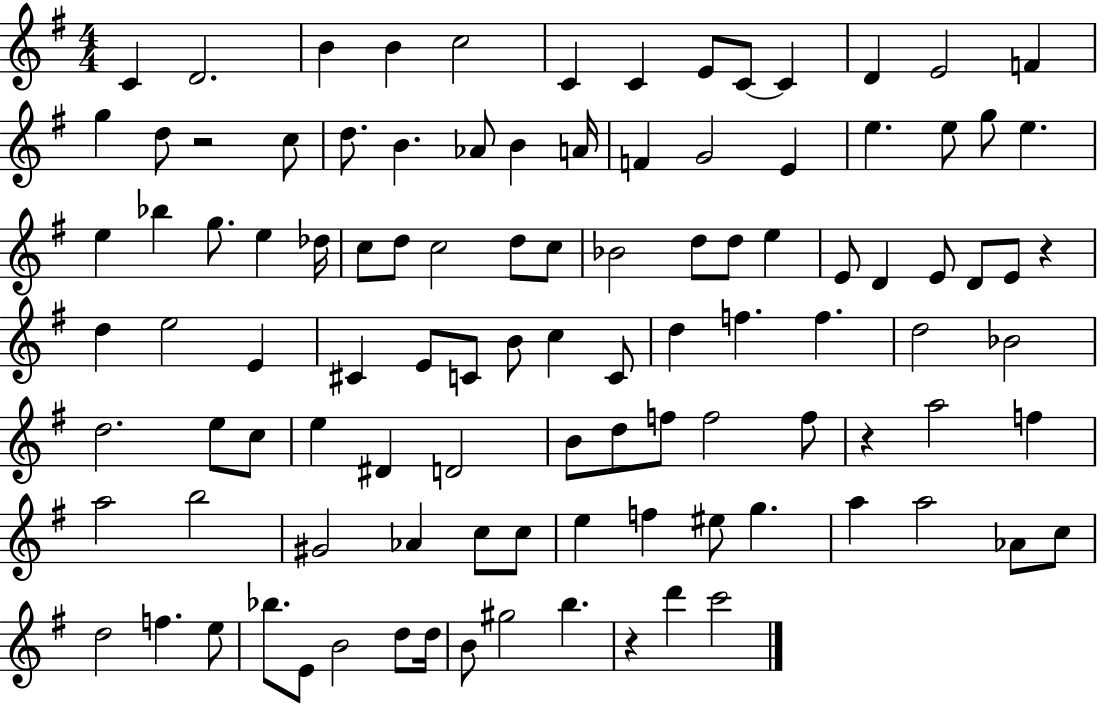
{
  \clef treble
  \numericTimeSignature
  \time 4/4
  \key g \major
  c'4 d'2. | b'4 b'4 c''2 | c'4 c'4 e'8 c'8~ c'4 | d'4 e'2 f'4 | \break g''4 d''8 r2 c''8 | d''8. b'4. aes'8 b'4 a'16 | f'4 g'2 e'4 | e''4. e''8 g''8 e''4. | \break e''4 bes''4 g''8. e''4 des''16 | c''8 d''8 c''2 d''8 c''8 | bes'2 d''8 d''8 e''4 | e'8 d'4 e'8 d'8 e'8 r4 | \break d''4 e''2 e'4 | cis'4 e'8 c'8 b'8 c''4 c'8 | d''4 f''4. f''4. | d''2 bes'2 | \break d''2. e''8 c''8 | e''4 dis'4 d'2 | b'8 d''8 f''8 f''2 f''8 | r4 a''2 f''4 | \break a''2 b''2 | gis'2 aes'4 c''8 c''8 | e''4 f''4 eis''8 g''4. | a''4 a''2 aes'8 c''8 | \break d''2 f''4. e''8 | bes''8. e'8 b'2 d''8 d''16 | b'8 gis''2 b''4. | r4 d'''4 c'''2 | \break \bar "|."
}